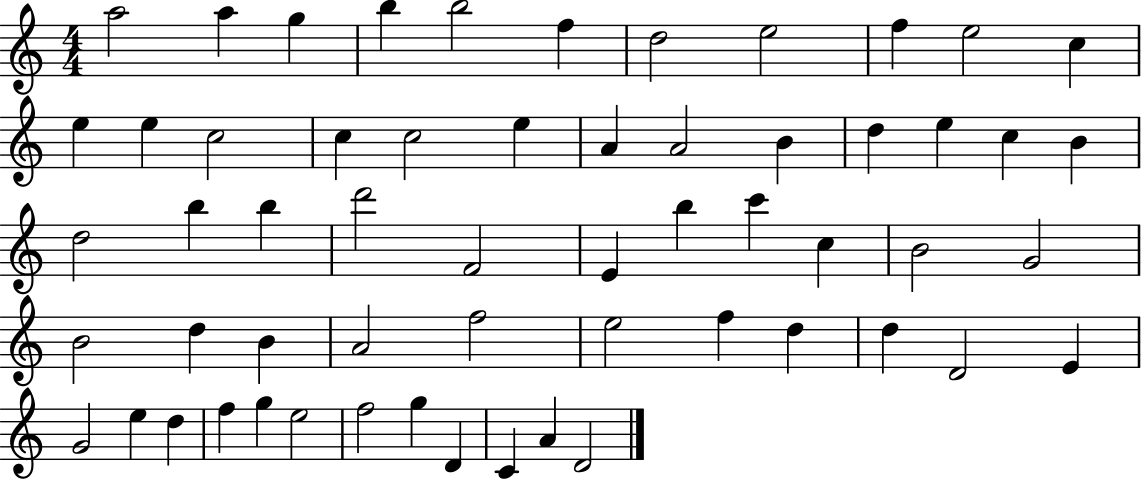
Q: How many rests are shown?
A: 0